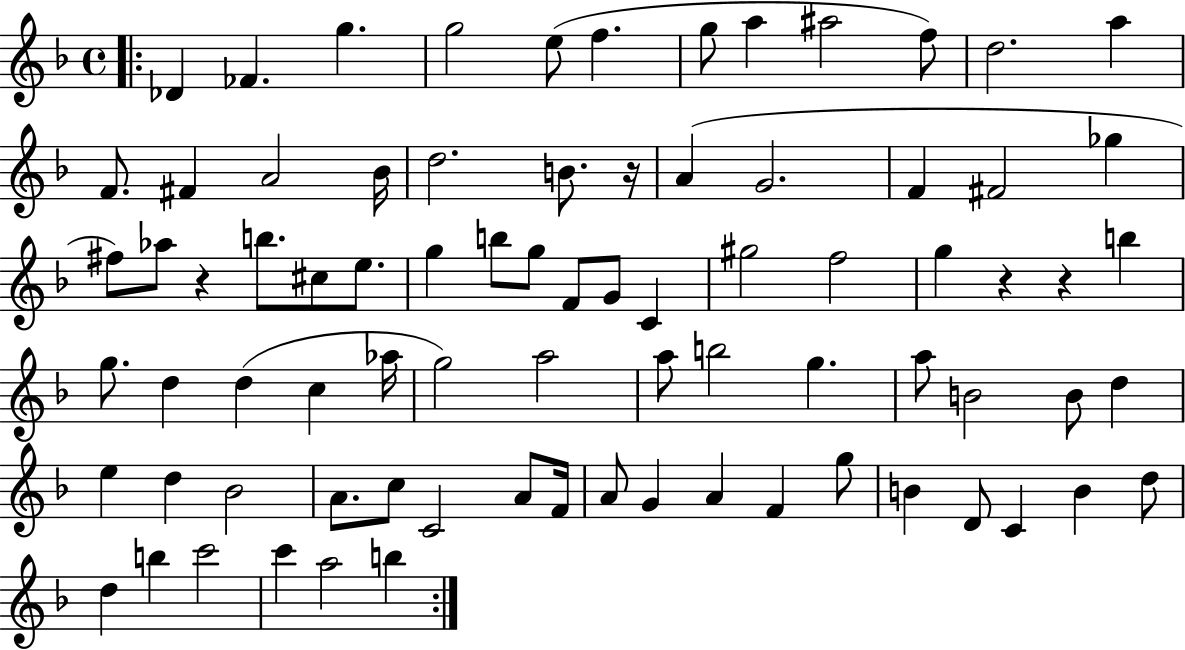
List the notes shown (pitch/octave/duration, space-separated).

Db4/q Fb4/q. G5/q. G5/h E5/e F5/q. G5/e A5/q A#5/h F5/e D5/h. A5/q F4/e. F#4/q A4/h Bb4/s D5/h. B4/e. R/s A4/q G4/h. F4/q F#4/h Gb5/q F#5/e Ab5/e R/q B5/e. C#5/e E5/e. G5/q B5/e G5/e F4/e G4/e C4/q G#5/h F5/h G5/q R/q R/q B5/q G5/e. D5/q D5/q C5/q Ab5/s G5/h A5/h A5/e B5/h G5/q. A5/e B4/h B4/e D5/q E5/q D5/q Bb4/h A4/e. C5/e C4/h A4/e F4/s A4/e G4/q A4/q F4/q G5/e B4/q D4/e C4/q B4/q D5/e D5/q B5/q C6/h C6/q A5/h B5/q